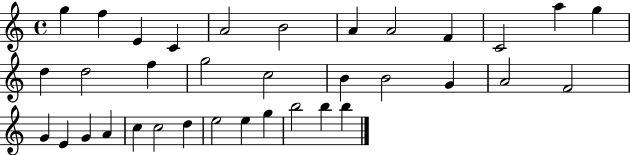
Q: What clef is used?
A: treble